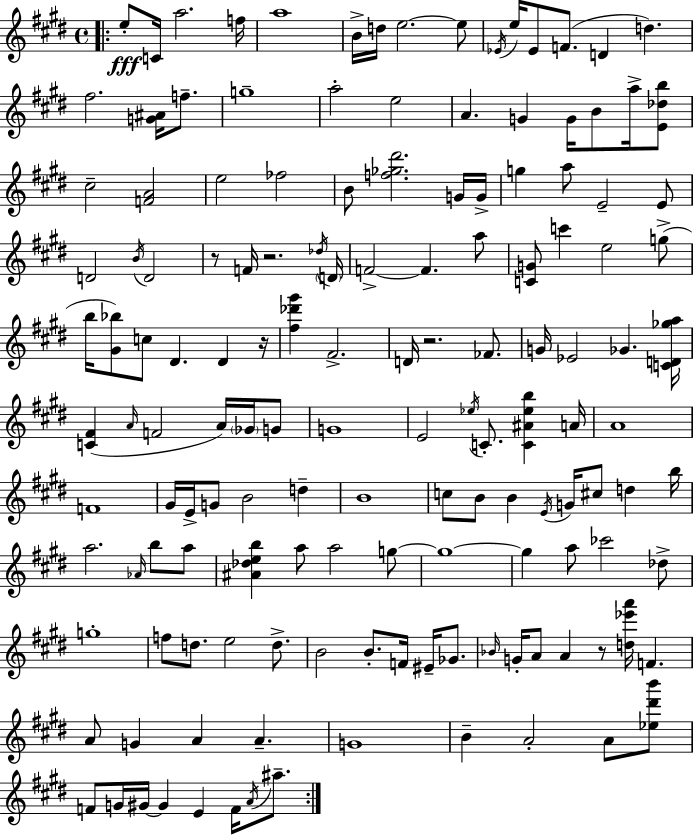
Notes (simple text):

E5/e C4/s A5/h. F5/s A5/w B4/s D5/s E5/h. E5/e {Eb4/s} E5/s Eb4/e F4/e. D4/q D5/q. F#5/h. [G4,A#4]/s F5/e. G5/w A5/h E5/h A4/q. G4/q G4/s B4/e A5/s [E4,Db5,B5]/e C#5/h [F4,A4]/h E5/h Fb5/h B4/e [F5,Gb5,D#6]/h. G4/s G4/s G5/q A5/e E4/h E4/e D4/h {B4/s} D4/h R/e F4/s R/h. {Db5/s} D4/s F4/h F4/q. A5/e [C4,G4]/e C6/q E5/h G5/e B5/s [G#4,Bb5]/e C5/e D#4/q. D#4/q R/s [F#5,Db6,G#6]/q F#4/h. D4/s R/h. Fb4/e. G4/s Eb4/h Gb4/q. [C4,D4,Gb5,A5]/s [C4,F#4]/q {A4/s} F4/h A4/s Gb4/s G4/e G4/w E4/h {Eb5/s} C4/e. [C4,A#4,Eb5,B5]/q A4/s A4/w F4/w G#4/s E4/s G4/e B4/h D5/q B4/w C5/e B4/e B4/q {E4/s} G4/s C#5/e D5/q B5/s A5/h. {Ab4/s} B5/e A5/e [A#4,Db5,E5,B5]/q A5/e A5/h G5/e G5/w G5/q A5/e Cb6/h Db5/e G5/w F5/e D5/e. E5/h D5/e. B4/h B4/e. F4/s E#4/s Gb4/e. {Bb4/s} G4/s A4/e A4/q R/e [D5,Eb6,A6]/s F4/q. A4/e G4/q A4/q A4/q. G4/w B4/q A4/h A4/e [Eb5,D#6,B6]/e F4/e G4/s G#4/s G#4/q E4/q F4/s {A4/s} A#5/e.